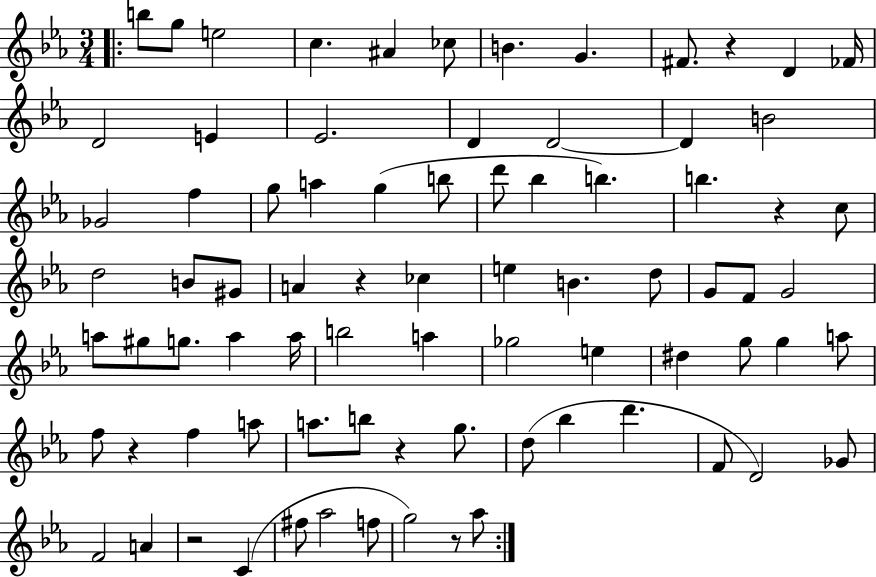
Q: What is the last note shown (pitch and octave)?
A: Ab5